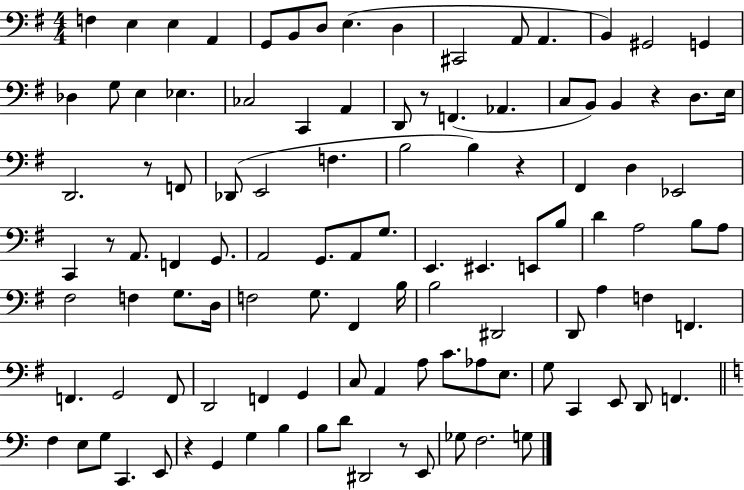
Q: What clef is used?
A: bass